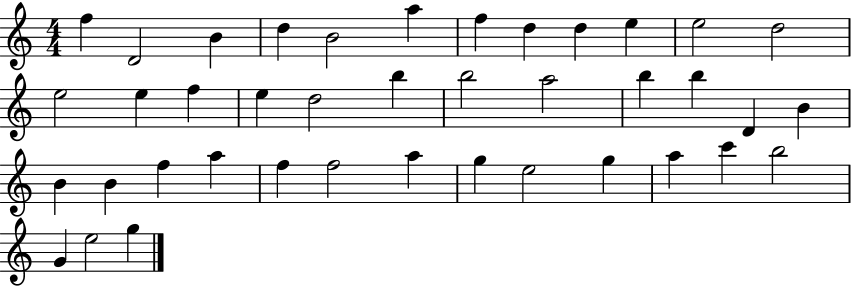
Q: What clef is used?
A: treble